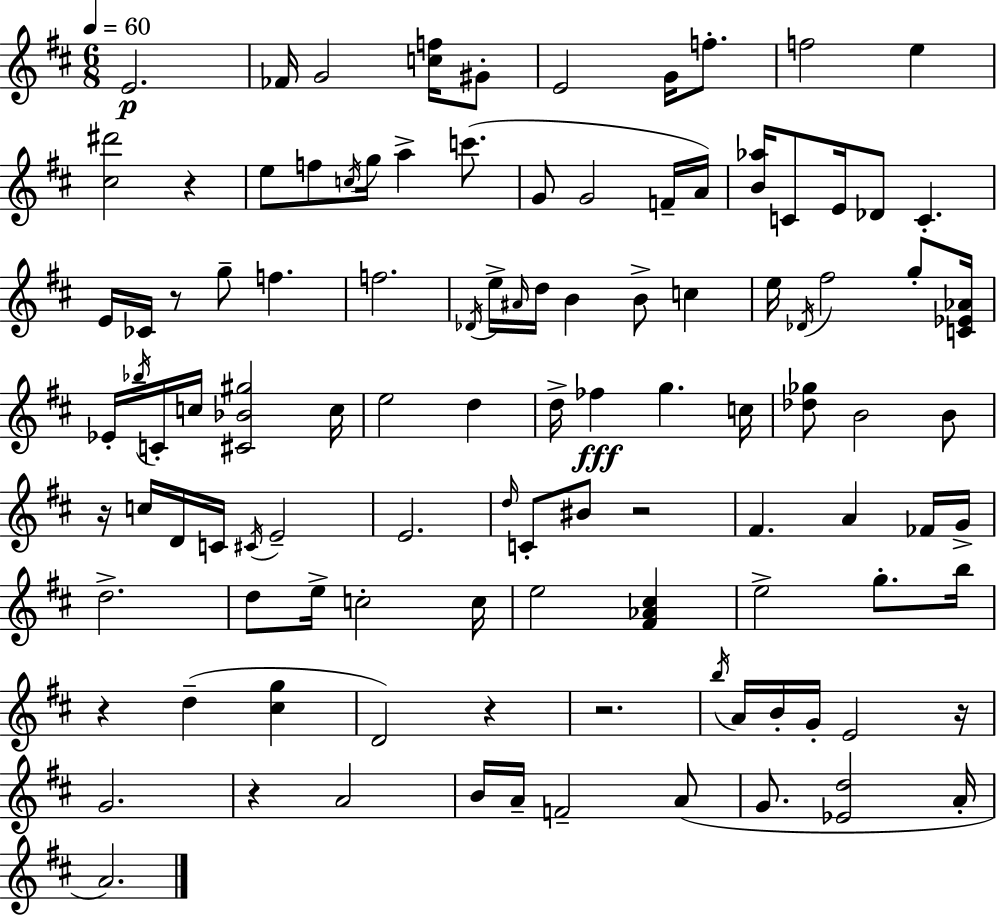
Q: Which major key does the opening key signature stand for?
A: D major